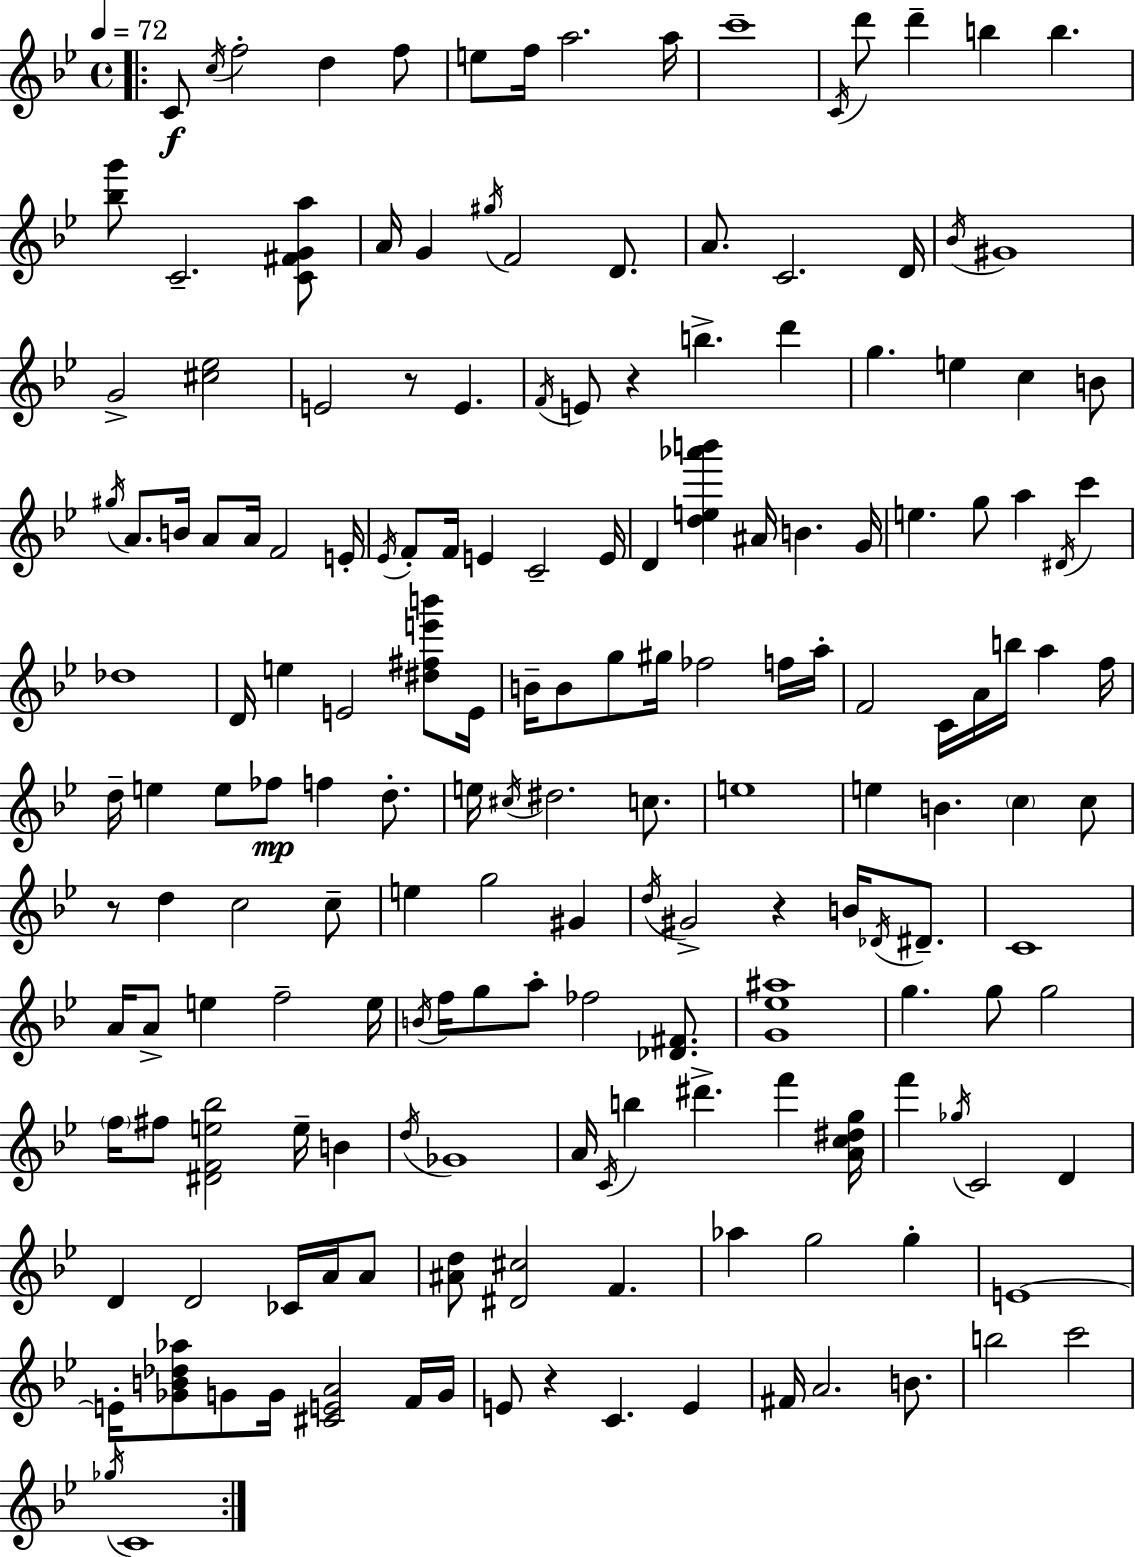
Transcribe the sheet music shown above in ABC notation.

X:1
T:
M:C
L:1/8
Q:1/4=72
K:Gm
|: !f!C {/c/2} .f4 d2 f | =e f/2 a6 a/2 | !tenuto!c'8 | {/C/2} d' !tenuto!d'2 =b2 =b3 |
[bg'] !tenuto!C6 [C^FGa] | A/2 G2 {/^g/2} F4 D3/2 | A3/2 C6 D/2 | {/B/2} ^G8 |
!accent!G4 [^ce]4 | =E4 z =E3 | {/F/2} =E z2 !accent!=b3 d'2 | g3 =e2 c2 =B |
{/^g/2} A3/2 =B/2 A A/2 F4 .=E/2 | {/E/2} .F F/2 =E2 !tenuto!C4 =E/2 | D2 [d=e_a'=b']2 ^A/2 =B3 G/2 | =e3 g a2 {/^D/2} c'2 |
_d8 | D/2 =e2 =E4 [^d^f=e'=b'] =E/2 | !tenuto!=B/2 =B g ^g/2 _f4 =f/2 .a/2 | F4 C/2 A/2 =b/2 a2 f/2 |
!tenuto!d/2 =e2 =e !mp!_f =f2 .d3/2 | =e/2 {/^c/2} ^d6 =c3/2 | =e8 | =e2 =B3 c2 c |
z d2 c4 !tenuto!c | =e2 g4 ^G2 | {/d/2} !accent!^G4 z2 =B/2 {/_D/2} !tenuto!^D3/2 | C8 |
A/2 !accent!A =e2 !tenuto!f4 =e/2 | {/=B/2} f/2 g .a _f4 [_D^F]3/2 | [Ge^a]8 | g3 g g4 |
f/2 ^f [^D=F=eb]4 !tenuto!=e/2 =B2 | {/d/2} _G8 | A/2 {/C/2} =b2 !accent!^d'3 f'2 [Ac^dg]/2 | f'2 {/_g/2} C4 D2 |
D2 D4 _C/2 A/2 A | [^Ad] [^D^c]4 F3 | _a2 g4 .g2 | =E8- |
.=E/2 [_G=B_d_a] =G =G/2 [^C=E=A]4 F/2 =G/2 | =E z2 C3 =E2 | ^F/2 A6 =B3/2 | =b4 c'4 |
{/_g/2} C8 :|